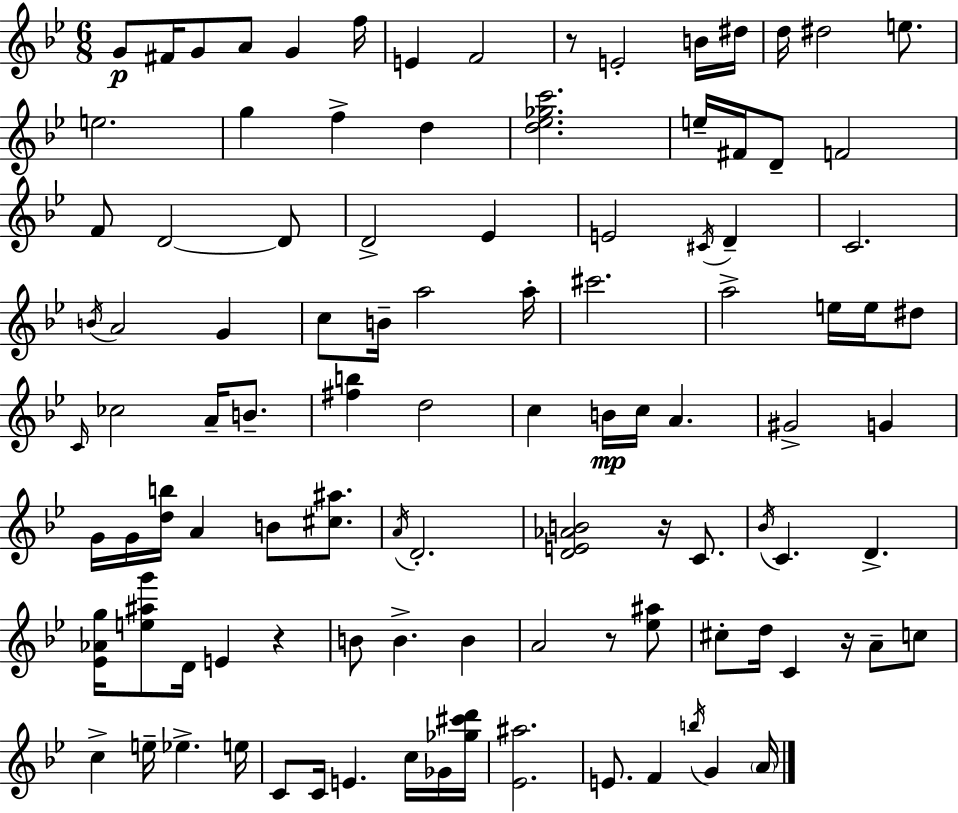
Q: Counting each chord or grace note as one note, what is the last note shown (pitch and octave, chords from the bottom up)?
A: A4